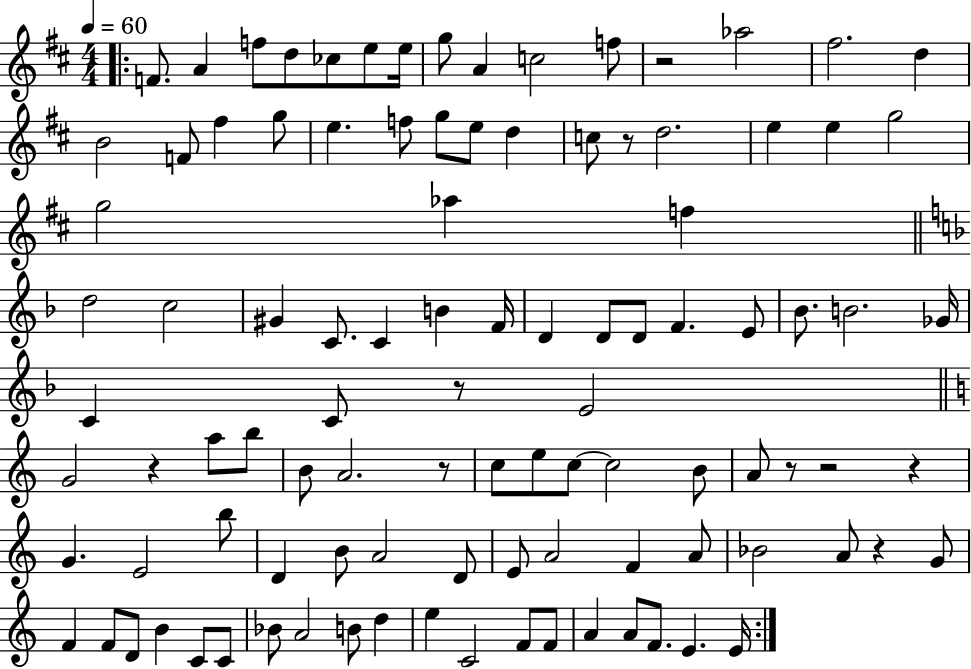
{
  \clef treble
  \numericTimeSignature
  \time 4/4
  \key d \major
  \tempo 4 = 60
  \repeat volta 2 { \bar ".|:" f'8. a'4 f''8 d''8 ces''8 e''8 e''16 | g''8 a'4 c''2 f''8 | r2 aes''2 | fis''2. d''4 | \break b'2 f'8 fis''4 g''8 | e''4. f''8 g''8 e''8 d''4 | c''8 r8 d''2. | e''4 e''4 g''2 | \break g''2 aes''4 f''4 | \bar "||" \break \key d \minor d''2 c''2 | gis'4 c'8. c'4 b'4 f'16 | d'4 d'8 d'8 f'4. e'8 | bes'8. b'2. ges'16 | \break c'4 c'8 r8 e'2 | \bar "||" \break \key c \major g'2 r4 a''8 b''8 | b'8 a'2. r8 | c''8 e''8 c''8~ c''2 b'8 | a'8 r8 r2 r4 | \break g'4. e'2 b''8 | d'4 b'8 a'2 d'8 | e'8 a'2 f'4 a'8 | bes'2 a'8 r4 g'8 | \break f'4 f'8 d'8 b'4 c'8 c'8 | bes'8 a'2 b'8 d''4 | e''4 c'2 f'8 f'8 | a'4 a'8 f'8. e'4. e'16 | \break }
}